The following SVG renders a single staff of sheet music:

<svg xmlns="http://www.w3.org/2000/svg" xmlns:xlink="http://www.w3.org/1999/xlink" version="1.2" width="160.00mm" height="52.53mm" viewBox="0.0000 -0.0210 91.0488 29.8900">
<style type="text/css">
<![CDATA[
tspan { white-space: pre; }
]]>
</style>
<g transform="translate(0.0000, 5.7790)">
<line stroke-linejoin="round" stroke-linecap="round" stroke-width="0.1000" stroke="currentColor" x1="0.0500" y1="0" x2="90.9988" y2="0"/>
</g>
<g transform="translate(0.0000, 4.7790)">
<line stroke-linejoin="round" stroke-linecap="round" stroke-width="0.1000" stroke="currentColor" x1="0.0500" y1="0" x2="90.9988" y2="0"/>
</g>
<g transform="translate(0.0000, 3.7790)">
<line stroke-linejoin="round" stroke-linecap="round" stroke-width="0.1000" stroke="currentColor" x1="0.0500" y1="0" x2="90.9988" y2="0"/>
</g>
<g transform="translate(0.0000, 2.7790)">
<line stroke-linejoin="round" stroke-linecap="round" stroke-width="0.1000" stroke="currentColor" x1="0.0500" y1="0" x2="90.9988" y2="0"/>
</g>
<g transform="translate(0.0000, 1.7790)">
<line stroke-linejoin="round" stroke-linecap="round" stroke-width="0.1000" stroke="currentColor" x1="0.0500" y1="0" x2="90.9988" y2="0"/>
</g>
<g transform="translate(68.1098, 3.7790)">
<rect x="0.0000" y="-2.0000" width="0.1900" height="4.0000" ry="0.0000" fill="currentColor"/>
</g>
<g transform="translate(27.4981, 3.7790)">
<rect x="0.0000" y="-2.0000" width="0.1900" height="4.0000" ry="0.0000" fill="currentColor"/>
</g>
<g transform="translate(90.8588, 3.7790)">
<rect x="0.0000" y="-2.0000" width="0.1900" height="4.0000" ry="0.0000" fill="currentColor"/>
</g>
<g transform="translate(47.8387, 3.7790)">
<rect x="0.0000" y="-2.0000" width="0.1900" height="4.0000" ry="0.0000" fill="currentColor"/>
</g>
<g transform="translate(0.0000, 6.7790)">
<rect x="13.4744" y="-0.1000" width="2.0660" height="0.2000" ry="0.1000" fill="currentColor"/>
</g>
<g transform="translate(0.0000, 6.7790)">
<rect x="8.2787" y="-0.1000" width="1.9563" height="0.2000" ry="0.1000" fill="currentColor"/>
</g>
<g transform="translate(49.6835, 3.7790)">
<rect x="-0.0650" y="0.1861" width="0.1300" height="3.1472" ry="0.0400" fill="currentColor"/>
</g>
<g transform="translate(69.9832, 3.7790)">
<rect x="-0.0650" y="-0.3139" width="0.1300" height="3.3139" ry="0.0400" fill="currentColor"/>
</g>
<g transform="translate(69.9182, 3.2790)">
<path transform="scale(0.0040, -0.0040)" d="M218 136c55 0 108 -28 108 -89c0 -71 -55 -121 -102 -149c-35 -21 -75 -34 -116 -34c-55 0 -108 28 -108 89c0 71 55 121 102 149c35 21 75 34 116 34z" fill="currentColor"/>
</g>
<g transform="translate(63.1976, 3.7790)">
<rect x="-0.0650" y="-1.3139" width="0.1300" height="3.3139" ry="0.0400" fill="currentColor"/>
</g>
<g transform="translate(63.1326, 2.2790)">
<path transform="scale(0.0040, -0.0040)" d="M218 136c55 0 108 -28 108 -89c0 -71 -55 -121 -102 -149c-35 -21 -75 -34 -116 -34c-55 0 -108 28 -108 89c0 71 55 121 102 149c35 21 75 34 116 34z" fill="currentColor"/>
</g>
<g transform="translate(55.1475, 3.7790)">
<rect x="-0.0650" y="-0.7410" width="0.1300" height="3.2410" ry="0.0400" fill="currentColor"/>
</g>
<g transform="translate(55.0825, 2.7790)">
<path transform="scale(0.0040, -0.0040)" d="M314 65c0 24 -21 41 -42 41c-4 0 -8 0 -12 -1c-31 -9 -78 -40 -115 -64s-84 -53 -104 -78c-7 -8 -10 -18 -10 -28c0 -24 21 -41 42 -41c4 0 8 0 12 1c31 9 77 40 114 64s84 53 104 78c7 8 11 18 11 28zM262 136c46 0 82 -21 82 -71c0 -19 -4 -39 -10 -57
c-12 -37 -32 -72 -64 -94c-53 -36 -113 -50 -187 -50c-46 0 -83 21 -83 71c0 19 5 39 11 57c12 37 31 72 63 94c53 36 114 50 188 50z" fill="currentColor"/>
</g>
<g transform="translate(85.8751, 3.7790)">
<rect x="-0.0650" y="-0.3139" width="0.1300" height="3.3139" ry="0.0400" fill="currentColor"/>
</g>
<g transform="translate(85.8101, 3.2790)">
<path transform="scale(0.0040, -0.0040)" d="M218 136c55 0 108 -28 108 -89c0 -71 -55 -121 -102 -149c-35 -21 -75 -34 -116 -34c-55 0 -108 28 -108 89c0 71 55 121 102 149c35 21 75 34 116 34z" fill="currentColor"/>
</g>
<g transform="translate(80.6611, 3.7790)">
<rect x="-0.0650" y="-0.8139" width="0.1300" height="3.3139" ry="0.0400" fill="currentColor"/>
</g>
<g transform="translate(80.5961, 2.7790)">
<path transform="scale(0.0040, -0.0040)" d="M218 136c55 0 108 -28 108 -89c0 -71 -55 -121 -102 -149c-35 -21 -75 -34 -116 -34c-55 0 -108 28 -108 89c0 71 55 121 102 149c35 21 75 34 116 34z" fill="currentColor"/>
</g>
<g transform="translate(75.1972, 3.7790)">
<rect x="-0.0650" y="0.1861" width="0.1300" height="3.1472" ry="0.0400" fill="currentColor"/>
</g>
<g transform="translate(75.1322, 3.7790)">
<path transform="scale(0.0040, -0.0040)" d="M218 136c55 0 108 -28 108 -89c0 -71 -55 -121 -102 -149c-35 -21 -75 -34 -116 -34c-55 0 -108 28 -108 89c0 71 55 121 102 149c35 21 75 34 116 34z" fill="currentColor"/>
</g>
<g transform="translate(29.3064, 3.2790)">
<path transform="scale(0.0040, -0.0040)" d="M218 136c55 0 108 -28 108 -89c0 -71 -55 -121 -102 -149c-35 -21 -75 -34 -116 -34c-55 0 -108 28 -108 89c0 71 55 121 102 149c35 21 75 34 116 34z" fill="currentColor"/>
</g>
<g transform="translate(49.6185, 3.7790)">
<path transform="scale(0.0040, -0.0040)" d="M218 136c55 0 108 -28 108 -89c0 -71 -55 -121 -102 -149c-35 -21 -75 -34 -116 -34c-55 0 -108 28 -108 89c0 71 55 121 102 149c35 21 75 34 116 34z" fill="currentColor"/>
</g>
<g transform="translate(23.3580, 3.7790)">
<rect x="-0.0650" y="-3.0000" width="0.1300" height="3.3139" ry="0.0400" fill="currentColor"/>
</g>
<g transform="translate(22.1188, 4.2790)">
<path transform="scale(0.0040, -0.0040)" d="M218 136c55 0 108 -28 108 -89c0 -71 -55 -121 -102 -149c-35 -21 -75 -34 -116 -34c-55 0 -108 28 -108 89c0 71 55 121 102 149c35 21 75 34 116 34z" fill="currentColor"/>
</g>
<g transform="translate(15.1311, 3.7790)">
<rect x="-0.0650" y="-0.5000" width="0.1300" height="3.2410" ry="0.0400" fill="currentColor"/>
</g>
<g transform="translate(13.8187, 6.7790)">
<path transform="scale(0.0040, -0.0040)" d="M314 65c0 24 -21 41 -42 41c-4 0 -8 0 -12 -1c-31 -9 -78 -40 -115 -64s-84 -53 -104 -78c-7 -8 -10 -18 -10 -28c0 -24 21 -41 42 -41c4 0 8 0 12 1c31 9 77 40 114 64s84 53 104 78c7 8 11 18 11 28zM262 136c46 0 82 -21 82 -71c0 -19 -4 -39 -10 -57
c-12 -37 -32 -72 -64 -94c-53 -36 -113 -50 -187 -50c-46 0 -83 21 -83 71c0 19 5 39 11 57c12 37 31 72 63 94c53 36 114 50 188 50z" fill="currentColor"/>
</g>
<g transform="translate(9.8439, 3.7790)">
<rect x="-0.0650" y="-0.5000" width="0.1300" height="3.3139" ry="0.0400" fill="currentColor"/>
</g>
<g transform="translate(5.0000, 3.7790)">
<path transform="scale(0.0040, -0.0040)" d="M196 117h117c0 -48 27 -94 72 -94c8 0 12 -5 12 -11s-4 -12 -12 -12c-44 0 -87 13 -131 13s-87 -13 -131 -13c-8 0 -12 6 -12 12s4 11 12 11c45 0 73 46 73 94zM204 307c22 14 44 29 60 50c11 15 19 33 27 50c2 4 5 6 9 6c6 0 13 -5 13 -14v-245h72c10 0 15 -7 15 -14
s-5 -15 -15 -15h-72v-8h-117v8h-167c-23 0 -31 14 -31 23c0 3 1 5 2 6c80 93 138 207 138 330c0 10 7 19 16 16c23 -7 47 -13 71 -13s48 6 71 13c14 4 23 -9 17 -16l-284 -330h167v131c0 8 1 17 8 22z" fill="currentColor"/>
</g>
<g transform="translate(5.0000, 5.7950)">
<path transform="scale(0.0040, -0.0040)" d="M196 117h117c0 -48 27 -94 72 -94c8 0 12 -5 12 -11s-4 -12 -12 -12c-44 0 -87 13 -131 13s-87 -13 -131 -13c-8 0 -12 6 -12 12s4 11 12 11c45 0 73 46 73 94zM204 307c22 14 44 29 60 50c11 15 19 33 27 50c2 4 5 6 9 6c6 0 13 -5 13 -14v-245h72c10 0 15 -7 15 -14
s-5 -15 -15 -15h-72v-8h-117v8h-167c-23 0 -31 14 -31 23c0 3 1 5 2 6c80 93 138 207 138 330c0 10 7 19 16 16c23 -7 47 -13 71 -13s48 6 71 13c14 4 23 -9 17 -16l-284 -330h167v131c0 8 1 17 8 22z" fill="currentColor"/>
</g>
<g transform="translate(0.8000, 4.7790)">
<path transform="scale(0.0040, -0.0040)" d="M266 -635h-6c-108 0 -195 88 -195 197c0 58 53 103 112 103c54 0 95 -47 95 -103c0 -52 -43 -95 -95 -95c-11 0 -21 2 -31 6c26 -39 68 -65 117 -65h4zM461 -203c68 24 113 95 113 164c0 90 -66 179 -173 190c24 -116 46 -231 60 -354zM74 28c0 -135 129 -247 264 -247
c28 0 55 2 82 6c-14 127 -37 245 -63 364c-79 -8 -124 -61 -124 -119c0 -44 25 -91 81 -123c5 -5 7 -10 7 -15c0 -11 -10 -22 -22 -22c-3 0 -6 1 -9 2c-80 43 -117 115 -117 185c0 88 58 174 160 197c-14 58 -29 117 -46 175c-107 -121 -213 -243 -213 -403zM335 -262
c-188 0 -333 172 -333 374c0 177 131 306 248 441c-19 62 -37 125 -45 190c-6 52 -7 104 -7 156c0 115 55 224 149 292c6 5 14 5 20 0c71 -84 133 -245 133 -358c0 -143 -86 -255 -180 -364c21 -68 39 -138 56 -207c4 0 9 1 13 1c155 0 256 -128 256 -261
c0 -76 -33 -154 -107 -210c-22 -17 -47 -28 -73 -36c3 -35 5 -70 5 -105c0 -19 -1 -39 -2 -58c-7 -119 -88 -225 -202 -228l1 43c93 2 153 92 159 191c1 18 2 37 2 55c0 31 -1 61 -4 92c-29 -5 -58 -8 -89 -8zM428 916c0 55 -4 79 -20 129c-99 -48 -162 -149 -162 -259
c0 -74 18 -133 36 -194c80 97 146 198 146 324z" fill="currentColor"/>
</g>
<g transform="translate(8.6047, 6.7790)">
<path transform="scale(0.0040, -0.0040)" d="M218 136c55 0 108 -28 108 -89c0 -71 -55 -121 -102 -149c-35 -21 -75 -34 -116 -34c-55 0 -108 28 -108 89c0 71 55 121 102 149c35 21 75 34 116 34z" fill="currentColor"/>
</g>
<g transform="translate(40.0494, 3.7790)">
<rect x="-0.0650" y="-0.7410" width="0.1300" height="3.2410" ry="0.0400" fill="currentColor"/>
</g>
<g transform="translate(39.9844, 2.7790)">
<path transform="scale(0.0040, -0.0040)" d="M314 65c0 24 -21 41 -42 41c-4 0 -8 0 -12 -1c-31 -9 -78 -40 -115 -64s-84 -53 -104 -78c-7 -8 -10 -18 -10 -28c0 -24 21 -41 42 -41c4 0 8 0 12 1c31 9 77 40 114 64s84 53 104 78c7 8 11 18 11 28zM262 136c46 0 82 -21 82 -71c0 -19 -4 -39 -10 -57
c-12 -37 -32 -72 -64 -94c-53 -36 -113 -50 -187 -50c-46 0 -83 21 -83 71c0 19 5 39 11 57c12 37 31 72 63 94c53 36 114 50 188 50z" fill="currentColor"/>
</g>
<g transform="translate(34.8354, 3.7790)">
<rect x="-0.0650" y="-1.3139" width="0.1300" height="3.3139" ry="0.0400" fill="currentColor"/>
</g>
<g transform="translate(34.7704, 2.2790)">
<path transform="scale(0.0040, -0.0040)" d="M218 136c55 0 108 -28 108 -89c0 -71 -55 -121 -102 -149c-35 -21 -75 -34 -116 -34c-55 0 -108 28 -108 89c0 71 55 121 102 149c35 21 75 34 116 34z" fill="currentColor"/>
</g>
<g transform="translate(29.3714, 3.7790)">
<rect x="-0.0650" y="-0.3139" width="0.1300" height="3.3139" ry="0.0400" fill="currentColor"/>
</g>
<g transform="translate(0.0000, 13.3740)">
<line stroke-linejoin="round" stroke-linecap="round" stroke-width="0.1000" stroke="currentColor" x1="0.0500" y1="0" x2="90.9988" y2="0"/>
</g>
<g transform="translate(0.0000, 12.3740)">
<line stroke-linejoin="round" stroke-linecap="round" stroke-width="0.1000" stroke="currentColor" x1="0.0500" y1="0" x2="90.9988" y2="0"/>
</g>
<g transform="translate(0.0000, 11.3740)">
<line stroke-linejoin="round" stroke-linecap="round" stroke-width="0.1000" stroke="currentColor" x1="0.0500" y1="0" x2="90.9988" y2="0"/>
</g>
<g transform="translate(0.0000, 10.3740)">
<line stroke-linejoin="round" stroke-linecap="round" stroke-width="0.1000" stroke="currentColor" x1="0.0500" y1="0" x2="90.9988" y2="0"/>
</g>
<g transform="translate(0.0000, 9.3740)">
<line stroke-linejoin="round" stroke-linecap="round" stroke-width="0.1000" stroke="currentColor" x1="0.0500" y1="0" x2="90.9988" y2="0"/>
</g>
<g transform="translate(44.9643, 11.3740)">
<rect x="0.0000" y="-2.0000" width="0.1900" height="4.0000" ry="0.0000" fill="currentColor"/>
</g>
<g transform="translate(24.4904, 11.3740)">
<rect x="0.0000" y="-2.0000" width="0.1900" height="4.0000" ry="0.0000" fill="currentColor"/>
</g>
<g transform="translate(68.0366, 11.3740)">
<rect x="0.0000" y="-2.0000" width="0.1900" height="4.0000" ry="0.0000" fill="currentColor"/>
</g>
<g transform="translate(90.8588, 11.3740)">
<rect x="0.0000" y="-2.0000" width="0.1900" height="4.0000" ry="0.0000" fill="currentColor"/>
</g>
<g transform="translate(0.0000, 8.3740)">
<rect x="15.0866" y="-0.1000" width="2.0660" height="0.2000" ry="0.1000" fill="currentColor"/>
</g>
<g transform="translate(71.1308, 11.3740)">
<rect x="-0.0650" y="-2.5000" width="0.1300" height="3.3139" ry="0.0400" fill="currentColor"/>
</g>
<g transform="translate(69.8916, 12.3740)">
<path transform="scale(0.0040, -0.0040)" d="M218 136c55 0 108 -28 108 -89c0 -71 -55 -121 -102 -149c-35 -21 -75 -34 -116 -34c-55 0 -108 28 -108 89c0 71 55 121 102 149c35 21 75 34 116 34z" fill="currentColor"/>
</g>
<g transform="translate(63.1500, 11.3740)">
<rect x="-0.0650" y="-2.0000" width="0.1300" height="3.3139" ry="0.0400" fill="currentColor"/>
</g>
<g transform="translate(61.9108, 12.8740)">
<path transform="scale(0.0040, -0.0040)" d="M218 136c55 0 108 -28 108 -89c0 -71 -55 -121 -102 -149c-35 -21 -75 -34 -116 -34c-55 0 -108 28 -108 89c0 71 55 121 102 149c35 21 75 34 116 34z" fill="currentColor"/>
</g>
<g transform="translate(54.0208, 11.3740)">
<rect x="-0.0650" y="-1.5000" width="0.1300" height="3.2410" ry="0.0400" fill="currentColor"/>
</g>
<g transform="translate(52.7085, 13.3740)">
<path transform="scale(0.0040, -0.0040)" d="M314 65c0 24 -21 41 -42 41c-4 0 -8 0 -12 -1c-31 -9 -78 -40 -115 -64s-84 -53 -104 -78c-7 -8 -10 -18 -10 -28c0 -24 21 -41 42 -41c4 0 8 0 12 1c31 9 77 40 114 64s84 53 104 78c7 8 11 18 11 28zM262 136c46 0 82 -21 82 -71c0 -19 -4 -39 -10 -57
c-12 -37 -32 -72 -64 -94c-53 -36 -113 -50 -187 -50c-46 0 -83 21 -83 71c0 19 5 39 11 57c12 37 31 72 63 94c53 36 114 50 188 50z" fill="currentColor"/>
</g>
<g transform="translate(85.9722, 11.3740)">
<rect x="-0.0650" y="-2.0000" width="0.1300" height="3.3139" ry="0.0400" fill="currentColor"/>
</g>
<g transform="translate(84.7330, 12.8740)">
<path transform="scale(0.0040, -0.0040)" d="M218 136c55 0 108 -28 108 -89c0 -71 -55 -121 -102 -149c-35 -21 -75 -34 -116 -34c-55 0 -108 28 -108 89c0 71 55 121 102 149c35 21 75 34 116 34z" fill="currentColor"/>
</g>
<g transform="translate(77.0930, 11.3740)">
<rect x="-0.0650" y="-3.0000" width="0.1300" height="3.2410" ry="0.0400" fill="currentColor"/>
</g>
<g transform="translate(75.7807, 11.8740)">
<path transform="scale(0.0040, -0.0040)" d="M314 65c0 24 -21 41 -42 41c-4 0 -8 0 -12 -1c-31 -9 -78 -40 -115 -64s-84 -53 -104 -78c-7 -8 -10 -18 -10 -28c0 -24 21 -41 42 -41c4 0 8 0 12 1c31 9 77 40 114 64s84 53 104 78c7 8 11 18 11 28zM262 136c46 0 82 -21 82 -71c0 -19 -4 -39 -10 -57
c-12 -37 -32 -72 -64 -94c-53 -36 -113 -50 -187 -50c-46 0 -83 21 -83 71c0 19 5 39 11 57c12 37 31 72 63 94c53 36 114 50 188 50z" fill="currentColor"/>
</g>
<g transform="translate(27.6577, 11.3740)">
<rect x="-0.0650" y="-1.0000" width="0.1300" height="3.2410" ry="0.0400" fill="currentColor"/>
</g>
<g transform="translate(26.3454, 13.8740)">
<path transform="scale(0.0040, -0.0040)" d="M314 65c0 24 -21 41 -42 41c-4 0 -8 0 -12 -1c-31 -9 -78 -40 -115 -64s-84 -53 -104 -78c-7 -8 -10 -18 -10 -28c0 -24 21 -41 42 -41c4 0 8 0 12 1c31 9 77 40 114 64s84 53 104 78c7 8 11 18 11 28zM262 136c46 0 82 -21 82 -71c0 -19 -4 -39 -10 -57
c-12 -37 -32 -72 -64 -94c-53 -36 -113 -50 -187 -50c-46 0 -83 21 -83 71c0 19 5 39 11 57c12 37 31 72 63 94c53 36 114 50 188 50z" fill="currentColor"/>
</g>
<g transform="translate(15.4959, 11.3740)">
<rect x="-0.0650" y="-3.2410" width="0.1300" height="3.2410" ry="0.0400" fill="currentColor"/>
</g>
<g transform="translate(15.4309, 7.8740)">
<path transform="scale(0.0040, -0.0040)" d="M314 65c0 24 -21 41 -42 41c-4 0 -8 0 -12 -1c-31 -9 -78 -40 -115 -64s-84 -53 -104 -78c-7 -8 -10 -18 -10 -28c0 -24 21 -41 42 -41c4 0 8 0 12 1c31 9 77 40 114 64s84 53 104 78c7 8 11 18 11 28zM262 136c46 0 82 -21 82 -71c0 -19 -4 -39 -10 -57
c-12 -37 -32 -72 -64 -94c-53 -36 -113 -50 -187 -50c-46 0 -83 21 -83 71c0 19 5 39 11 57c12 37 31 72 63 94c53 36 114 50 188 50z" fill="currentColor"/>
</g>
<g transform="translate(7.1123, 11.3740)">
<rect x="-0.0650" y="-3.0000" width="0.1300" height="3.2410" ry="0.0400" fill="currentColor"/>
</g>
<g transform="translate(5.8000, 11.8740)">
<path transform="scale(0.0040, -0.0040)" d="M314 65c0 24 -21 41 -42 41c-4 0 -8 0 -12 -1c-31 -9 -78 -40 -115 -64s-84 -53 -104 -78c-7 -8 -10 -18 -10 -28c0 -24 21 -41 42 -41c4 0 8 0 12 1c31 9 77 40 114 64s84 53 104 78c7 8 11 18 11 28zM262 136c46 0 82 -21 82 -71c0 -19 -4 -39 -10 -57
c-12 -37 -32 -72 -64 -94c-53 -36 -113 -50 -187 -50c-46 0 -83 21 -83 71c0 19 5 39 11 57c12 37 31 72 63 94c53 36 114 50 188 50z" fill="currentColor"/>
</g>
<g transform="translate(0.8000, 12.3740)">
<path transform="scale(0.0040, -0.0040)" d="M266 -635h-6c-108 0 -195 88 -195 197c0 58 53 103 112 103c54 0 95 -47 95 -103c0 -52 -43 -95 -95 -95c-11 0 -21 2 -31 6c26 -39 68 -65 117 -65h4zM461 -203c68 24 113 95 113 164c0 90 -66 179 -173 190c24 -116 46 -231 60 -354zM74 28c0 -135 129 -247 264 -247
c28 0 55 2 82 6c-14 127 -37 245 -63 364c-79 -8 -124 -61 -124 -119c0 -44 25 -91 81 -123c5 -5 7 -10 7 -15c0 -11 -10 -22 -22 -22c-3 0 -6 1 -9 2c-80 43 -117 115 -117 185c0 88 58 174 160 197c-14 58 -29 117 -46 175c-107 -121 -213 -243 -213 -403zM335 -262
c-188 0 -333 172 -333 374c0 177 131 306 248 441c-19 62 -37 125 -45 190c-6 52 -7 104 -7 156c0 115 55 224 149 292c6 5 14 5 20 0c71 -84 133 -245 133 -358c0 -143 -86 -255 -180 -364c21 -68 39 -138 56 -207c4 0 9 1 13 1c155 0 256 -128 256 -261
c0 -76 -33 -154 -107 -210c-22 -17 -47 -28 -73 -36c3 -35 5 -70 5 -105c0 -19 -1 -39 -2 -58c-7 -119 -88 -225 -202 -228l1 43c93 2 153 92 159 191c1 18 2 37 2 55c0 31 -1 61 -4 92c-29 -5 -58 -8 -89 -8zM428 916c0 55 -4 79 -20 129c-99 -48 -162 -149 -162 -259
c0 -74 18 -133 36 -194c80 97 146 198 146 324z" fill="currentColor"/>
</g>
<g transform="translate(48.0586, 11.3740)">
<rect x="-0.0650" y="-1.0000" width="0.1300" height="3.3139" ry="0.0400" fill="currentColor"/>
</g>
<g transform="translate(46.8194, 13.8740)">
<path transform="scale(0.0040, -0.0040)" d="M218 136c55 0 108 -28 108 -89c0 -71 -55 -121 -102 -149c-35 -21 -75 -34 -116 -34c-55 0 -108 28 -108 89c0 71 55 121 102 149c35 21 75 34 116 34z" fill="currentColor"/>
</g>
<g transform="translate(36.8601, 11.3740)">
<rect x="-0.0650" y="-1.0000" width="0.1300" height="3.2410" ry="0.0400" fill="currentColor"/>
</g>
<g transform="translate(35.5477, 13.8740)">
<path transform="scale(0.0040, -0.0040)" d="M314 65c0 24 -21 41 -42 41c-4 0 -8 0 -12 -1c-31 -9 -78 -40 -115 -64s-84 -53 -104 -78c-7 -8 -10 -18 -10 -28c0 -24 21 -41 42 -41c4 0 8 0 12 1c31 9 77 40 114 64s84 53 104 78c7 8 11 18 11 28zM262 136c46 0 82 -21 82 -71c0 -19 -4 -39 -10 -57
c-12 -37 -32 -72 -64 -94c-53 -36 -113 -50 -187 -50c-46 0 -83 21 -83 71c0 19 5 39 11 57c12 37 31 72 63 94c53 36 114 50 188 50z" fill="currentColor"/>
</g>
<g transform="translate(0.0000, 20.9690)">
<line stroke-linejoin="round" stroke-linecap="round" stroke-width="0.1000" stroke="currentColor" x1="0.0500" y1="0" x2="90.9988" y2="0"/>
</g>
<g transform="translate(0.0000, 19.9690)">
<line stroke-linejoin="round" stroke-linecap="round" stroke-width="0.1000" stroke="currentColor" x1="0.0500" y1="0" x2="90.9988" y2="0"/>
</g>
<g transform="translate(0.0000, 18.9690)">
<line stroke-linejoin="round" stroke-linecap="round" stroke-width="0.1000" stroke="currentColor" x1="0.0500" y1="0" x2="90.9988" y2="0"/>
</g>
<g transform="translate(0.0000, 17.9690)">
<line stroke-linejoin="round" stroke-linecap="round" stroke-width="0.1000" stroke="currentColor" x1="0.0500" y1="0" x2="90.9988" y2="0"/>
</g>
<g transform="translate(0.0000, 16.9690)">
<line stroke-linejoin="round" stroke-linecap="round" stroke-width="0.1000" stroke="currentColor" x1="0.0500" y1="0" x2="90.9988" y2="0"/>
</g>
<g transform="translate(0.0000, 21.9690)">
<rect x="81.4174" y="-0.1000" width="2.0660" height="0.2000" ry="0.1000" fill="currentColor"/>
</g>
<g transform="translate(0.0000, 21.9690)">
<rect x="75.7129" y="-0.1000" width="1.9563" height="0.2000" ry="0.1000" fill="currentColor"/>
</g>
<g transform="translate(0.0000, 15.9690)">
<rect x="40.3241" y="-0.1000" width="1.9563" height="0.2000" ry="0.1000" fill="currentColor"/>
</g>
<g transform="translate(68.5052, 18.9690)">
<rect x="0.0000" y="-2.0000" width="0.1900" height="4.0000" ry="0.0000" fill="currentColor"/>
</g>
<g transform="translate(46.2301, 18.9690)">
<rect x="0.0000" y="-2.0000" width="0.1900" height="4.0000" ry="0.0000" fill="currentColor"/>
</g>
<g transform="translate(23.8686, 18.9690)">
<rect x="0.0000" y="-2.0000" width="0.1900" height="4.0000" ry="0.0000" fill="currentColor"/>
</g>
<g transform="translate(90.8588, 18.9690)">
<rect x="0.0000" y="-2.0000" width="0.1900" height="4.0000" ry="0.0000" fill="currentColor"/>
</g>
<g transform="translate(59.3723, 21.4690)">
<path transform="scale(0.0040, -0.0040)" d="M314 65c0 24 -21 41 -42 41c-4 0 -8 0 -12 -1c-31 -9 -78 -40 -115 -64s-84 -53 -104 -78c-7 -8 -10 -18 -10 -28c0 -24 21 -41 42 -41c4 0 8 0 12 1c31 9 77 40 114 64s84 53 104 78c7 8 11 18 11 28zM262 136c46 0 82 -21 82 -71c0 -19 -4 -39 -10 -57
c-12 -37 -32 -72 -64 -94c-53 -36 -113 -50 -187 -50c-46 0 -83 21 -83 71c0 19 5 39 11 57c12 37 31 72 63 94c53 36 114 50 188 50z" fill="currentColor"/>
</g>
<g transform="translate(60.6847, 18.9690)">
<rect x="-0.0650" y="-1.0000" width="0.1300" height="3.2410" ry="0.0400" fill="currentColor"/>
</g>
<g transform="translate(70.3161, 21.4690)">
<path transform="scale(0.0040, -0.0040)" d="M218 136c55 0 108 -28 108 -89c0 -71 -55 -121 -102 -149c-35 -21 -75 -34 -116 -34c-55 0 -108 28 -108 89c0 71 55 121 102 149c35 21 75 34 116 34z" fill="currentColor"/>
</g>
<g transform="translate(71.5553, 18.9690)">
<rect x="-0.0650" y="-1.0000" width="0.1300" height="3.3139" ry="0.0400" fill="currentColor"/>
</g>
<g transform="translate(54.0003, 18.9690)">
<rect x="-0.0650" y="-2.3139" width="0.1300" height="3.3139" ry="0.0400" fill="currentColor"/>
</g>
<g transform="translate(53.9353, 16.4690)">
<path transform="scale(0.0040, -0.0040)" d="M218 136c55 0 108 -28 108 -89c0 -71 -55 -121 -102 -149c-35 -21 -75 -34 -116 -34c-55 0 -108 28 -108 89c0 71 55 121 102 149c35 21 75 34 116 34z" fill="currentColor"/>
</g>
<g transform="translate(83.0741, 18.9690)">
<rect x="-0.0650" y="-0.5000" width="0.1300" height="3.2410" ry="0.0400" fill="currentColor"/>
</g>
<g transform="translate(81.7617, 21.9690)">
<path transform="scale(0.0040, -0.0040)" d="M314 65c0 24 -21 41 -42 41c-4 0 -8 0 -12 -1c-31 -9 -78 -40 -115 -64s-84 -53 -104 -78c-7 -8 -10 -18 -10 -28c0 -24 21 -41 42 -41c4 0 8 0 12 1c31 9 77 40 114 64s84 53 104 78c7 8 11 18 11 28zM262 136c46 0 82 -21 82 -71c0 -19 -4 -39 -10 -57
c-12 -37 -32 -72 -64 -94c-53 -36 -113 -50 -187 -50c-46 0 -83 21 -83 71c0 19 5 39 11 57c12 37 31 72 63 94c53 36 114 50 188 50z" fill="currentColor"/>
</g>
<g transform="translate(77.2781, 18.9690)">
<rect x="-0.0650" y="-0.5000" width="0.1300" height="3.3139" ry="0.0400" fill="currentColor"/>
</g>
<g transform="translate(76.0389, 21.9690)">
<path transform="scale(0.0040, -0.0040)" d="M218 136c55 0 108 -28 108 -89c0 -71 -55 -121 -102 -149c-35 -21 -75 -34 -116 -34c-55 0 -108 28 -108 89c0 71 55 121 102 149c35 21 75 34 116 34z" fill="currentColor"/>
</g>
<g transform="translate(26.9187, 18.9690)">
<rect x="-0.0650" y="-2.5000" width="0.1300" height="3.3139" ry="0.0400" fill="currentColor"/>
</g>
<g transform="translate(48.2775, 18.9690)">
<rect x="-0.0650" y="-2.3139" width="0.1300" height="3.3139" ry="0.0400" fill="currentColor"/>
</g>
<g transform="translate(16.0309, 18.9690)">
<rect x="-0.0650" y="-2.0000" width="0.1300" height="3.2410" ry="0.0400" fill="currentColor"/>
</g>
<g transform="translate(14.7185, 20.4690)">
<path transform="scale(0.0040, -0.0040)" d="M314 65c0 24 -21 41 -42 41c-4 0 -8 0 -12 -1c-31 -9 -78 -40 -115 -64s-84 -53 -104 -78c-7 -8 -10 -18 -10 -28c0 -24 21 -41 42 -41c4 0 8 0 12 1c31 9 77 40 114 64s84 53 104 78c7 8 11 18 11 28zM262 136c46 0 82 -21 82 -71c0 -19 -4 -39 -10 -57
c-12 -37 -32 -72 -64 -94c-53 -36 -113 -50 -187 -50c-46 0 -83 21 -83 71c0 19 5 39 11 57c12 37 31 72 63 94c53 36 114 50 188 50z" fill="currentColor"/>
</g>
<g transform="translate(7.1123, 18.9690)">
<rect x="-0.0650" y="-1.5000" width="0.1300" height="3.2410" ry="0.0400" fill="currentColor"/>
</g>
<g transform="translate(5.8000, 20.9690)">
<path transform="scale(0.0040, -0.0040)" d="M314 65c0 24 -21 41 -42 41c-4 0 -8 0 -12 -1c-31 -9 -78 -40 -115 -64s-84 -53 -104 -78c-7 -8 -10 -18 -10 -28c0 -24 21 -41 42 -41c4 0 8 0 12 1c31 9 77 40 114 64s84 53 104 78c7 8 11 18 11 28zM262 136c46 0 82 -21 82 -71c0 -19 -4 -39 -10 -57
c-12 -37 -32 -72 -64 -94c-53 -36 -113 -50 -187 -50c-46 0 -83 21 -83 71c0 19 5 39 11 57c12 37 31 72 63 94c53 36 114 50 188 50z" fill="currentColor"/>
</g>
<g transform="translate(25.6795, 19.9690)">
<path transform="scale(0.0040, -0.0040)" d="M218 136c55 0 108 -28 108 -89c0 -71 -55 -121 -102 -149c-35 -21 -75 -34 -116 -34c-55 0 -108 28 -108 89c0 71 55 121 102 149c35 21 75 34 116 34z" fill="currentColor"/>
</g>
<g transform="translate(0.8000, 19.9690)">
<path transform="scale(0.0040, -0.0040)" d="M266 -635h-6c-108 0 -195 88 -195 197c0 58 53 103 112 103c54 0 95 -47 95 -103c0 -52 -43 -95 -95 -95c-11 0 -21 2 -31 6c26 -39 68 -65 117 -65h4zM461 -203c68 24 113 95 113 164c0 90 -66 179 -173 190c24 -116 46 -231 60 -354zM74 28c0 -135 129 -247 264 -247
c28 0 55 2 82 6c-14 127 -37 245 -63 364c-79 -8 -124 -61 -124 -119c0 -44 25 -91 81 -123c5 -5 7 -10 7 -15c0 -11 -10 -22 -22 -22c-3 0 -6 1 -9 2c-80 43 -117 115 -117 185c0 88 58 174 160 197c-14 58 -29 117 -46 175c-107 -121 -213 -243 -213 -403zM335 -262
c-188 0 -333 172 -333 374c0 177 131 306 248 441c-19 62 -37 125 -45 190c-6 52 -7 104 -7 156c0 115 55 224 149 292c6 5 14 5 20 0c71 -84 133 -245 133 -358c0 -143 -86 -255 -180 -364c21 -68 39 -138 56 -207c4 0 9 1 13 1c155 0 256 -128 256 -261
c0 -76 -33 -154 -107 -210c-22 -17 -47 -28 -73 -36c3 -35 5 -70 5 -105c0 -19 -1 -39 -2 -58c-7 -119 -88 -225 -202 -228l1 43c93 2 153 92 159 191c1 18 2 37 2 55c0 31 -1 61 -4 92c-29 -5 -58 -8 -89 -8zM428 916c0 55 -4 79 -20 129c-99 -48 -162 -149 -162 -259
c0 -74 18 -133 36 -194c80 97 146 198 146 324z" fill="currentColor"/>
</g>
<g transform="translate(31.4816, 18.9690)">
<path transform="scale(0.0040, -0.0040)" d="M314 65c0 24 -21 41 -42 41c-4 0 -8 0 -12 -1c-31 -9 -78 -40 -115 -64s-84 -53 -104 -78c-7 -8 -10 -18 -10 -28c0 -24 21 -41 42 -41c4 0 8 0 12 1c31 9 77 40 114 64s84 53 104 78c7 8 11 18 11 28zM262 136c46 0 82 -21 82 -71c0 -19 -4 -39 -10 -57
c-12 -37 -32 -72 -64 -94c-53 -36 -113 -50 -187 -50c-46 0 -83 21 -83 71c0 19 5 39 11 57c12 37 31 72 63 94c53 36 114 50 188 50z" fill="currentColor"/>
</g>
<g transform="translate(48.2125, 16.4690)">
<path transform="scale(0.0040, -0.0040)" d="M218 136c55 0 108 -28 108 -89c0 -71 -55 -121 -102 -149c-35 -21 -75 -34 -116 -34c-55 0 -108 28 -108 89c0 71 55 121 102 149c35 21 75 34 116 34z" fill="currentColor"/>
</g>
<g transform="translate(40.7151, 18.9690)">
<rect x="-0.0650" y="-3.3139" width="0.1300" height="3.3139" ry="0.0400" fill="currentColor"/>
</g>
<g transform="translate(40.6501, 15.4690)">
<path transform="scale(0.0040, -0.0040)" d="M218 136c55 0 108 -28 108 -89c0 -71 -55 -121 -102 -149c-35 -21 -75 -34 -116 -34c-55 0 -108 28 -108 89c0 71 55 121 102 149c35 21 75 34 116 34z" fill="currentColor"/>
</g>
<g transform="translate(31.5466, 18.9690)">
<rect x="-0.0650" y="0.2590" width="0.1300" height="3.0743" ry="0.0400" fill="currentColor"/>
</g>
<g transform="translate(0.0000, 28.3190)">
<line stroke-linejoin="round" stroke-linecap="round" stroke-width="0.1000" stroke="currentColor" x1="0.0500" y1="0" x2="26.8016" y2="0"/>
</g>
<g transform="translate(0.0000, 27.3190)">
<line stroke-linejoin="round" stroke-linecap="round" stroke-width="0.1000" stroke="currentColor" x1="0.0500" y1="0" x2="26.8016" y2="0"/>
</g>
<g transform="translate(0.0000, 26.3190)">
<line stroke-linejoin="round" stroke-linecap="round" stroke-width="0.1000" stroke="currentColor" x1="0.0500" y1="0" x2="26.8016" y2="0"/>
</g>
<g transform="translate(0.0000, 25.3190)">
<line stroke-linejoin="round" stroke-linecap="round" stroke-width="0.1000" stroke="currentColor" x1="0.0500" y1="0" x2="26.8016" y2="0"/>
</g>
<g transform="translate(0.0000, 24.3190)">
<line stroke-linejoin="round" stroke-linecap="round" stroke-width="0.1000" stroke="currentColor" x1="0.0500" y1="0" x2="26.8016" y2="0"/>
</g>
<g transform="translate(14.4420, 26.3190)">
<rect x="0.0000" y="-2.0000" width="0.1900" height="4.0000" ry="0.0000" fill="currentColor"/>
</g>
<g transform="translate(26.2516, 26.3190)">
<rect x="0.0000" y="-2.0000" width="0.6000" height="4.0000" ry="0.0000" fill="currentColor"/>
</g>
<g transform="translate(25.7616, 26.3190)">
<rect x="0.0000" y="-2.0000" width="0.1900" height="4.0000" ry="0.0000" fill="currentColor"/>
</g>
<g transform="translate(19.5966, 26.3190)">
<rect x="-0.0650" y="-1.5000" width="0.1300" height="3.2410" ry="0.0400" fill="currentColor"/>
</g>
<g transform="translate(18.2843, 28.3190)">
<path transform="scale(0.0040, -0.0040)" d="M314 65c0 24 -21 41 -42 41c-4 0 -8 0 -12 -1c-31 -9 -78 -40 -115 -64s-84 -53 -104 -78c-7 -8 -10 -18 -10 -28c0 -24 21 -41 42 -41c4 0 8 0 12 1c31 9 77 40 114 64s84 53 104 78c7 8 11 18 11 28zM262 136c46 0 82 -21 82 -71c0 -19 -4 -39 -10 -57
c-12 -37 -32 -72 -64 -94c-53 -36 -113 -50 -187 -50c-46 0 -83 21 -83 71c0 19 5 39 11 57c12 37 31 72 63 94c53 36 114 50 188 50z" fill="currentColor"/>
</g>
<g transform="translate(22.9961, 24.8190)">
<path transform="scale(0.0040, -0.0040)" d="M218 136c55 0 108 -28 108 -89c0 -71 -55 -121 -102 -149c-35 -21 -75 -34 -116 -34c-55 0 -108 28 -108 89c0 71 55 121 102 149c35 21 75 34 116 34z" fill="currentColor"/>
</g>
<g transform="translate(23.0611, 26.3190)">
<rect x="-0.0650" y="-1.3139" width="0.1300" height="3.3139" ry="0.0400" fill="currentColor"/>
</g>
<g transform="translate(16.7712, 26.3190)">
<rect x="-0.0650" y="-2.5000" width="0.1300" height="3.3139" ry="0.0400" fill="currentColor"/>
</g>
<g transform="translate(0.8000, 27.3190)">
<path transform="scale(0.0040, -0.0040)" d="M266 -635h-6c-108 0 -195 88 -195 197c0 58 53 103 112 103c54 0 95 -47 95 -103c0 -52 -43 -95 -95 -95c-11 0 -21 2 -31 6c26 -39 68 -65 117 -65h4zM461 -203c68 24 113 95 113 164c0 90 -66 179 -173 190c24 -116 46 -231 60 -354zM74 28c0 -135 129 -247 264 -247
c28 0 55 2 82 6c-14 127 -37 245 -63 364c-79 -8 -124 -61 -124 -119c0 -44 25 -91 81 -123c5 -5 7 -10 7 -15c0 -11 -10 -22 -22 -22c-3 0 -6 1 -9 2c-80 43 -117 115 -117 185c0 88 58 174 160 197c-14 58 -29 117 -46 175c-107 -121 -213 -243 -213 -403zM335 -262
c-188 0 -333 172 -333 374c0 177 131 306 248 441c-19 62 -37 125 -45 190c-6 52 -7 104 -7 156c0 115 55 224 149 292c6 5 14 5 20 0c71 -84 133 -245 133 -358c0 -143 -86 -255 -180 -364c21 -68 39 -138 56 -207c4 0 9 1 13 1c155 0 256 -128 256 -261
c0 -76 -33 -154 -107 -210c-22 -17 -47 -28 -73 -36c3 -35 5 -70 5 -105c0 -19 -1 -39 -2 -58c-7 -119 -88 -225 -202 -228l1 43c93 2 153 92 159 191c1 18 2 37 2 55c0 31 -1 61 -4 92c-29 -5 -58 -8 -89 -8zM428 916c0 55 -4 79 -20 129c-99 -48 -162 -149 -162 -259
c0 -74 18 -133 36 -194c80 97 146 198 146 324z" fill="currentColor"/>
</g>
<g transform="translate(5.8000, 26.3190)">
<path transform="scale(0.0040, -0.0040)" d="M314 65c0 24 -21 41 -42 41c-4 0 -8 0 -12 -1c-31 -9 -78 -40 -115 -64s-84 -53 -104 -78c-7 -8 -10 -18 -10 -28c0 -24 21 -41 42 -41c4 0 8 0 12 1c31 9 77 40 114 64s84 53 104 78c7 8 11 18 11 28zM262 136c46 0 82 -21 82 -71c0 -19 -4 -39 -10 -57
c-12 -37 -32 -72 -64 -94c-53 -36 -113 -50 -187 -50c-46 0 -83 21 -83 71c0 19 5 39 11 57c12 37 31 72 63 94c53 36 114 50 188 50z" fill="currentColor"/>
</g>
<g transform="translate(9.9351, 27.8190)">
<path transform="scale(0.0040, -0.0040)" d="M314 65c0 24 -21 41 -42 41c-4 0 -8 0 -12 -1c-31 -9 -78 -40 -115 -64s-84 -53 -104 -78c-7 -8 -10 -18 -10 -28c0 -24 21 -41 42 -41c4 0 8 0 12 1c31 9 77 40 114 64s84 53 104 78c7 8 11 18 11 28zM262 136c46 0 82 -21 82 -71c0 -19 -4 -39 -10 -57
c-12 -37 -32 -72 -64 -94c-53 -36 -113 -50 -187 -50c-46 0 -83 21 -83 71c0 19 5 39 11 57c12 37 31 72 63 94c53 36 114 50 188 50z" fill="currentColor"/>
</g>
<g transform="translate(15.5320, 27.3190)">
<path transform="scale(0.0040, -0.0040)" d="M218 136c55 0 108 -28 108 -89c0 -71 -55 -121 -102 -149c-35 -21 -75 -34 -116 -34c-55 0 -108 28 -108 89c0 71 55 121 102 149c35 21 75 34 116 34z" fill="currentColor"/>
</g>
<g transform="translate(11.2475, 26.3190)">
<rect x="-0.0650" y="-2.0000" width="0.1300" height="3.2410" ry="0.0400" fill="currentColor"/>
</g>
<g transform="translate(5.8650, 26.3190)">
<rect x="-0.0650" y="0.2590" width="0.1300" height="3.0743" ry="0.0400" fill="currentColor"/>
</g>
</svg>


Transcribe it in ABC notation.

X:1
T:
M:4/4
L:1/8
K:C
C2 C4 A2 | c2 e2 d4 | B2 d4 e2 | c2 B2 d2 c2 |
A4 b4 | D4 D4 | D2 E4 F2 | G2 A4 F2 |
E4 F4 | G2 B4 b2 | g2 g2 D4 | D2 C2 C4 |
B4 F4 | G2 E4 e2 |]